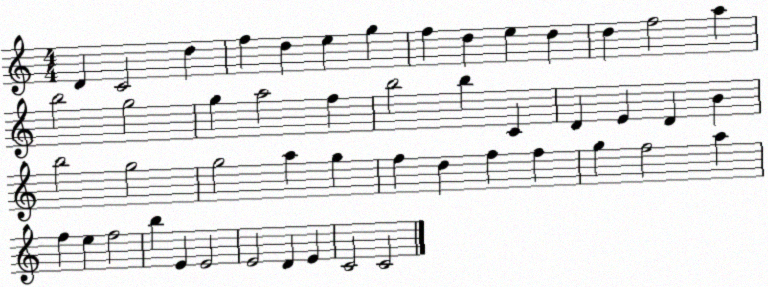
X:1
T:
M:4/4
L:1/8
K:C
D2 C4 d2 | f2 d2 e2 g2 | f2 d2 e2 d2 | d2 f4 a2 |
b4 g4 | g2 a4 f2 | b4 b2 C2 | D2 E2 D2 B2 |
b4 g4 | g4 a2 g2 | f2 d2 f2 f2 | g2 f4 a2 |
f2 e2 f4 | b2 E2 E4 | E4 D2 E2 | C4 C4 |]